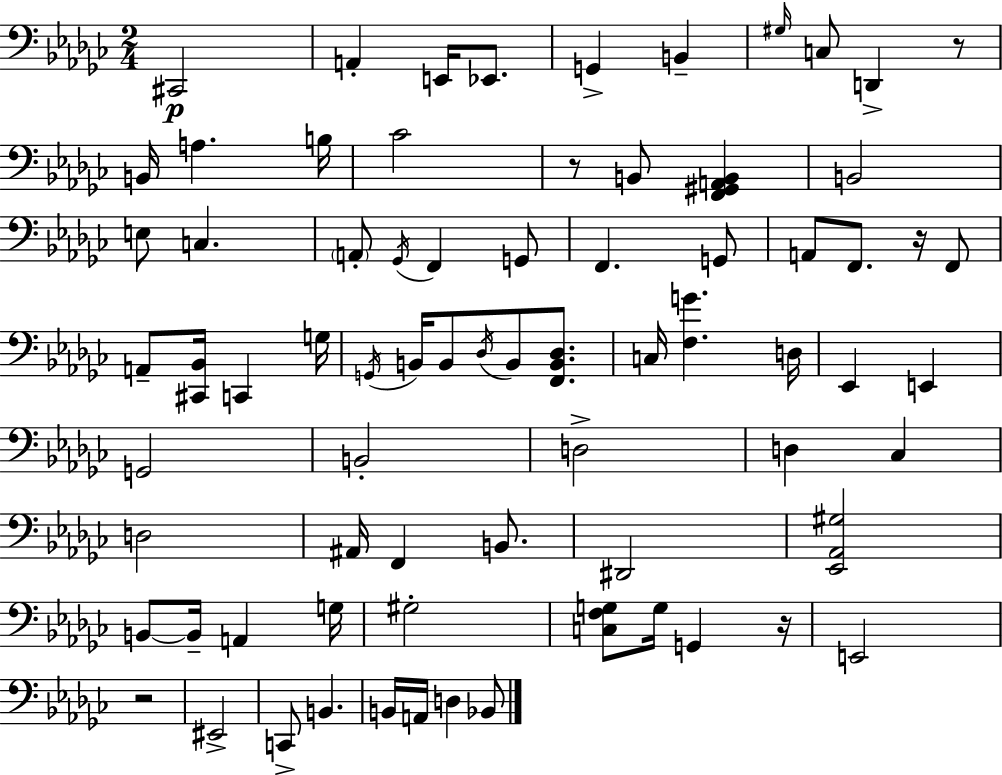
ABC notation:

X:1
T:
M:2/4
L:1/8
K:Ebm clef=bass
!p!^C,,4 | .=A,,2 =E,,/2 _E,,3/2 | !accent!=G,,2 !tenuto!=B,,2 | {^G,/2} =C, !accent!=D,,2 z |
=B,,/2 =A,3 =B,/2 | C4 | z =B,, [F,,^G,,=A,,=B,,]2 | =B,,4 |
=E, =C,3 | .=A,, {/G,,/2} F,,2 =G,, | F,,3 =G,, | =A,, F,,3/2 z/2 F,, |
!tenuto!=A,, [^C,,B,,]/2 =C,,2 =G,/2 | {/=G,,/2} =B,,/2 =B,, {/D,/2} =B,, [F,,=B,,D,]3/2 | =C,/2 [F,=G]3 =D,/2 | E,,2 =E,,2 |
=G,,4 | .=B,,4 | !accent!=D,4 | =D,2 C,2 |
=D,4 | ^A,,/2 F,,2 =B,,3/2 | ^D,,4 | [E,,A,,^G,]4 |
=B,,- !tenuto!=B,,/2 =A,,2 =G,/2 | .^G,4 | [=C,F,=G,] =G,/2 =G,,2 z/2 | =E,,4 |
z4 | !accent!^E,,4 | !accent!=C,, =B,,3 | =B,,/2 =A,,/2 =D,2 _B,, |]